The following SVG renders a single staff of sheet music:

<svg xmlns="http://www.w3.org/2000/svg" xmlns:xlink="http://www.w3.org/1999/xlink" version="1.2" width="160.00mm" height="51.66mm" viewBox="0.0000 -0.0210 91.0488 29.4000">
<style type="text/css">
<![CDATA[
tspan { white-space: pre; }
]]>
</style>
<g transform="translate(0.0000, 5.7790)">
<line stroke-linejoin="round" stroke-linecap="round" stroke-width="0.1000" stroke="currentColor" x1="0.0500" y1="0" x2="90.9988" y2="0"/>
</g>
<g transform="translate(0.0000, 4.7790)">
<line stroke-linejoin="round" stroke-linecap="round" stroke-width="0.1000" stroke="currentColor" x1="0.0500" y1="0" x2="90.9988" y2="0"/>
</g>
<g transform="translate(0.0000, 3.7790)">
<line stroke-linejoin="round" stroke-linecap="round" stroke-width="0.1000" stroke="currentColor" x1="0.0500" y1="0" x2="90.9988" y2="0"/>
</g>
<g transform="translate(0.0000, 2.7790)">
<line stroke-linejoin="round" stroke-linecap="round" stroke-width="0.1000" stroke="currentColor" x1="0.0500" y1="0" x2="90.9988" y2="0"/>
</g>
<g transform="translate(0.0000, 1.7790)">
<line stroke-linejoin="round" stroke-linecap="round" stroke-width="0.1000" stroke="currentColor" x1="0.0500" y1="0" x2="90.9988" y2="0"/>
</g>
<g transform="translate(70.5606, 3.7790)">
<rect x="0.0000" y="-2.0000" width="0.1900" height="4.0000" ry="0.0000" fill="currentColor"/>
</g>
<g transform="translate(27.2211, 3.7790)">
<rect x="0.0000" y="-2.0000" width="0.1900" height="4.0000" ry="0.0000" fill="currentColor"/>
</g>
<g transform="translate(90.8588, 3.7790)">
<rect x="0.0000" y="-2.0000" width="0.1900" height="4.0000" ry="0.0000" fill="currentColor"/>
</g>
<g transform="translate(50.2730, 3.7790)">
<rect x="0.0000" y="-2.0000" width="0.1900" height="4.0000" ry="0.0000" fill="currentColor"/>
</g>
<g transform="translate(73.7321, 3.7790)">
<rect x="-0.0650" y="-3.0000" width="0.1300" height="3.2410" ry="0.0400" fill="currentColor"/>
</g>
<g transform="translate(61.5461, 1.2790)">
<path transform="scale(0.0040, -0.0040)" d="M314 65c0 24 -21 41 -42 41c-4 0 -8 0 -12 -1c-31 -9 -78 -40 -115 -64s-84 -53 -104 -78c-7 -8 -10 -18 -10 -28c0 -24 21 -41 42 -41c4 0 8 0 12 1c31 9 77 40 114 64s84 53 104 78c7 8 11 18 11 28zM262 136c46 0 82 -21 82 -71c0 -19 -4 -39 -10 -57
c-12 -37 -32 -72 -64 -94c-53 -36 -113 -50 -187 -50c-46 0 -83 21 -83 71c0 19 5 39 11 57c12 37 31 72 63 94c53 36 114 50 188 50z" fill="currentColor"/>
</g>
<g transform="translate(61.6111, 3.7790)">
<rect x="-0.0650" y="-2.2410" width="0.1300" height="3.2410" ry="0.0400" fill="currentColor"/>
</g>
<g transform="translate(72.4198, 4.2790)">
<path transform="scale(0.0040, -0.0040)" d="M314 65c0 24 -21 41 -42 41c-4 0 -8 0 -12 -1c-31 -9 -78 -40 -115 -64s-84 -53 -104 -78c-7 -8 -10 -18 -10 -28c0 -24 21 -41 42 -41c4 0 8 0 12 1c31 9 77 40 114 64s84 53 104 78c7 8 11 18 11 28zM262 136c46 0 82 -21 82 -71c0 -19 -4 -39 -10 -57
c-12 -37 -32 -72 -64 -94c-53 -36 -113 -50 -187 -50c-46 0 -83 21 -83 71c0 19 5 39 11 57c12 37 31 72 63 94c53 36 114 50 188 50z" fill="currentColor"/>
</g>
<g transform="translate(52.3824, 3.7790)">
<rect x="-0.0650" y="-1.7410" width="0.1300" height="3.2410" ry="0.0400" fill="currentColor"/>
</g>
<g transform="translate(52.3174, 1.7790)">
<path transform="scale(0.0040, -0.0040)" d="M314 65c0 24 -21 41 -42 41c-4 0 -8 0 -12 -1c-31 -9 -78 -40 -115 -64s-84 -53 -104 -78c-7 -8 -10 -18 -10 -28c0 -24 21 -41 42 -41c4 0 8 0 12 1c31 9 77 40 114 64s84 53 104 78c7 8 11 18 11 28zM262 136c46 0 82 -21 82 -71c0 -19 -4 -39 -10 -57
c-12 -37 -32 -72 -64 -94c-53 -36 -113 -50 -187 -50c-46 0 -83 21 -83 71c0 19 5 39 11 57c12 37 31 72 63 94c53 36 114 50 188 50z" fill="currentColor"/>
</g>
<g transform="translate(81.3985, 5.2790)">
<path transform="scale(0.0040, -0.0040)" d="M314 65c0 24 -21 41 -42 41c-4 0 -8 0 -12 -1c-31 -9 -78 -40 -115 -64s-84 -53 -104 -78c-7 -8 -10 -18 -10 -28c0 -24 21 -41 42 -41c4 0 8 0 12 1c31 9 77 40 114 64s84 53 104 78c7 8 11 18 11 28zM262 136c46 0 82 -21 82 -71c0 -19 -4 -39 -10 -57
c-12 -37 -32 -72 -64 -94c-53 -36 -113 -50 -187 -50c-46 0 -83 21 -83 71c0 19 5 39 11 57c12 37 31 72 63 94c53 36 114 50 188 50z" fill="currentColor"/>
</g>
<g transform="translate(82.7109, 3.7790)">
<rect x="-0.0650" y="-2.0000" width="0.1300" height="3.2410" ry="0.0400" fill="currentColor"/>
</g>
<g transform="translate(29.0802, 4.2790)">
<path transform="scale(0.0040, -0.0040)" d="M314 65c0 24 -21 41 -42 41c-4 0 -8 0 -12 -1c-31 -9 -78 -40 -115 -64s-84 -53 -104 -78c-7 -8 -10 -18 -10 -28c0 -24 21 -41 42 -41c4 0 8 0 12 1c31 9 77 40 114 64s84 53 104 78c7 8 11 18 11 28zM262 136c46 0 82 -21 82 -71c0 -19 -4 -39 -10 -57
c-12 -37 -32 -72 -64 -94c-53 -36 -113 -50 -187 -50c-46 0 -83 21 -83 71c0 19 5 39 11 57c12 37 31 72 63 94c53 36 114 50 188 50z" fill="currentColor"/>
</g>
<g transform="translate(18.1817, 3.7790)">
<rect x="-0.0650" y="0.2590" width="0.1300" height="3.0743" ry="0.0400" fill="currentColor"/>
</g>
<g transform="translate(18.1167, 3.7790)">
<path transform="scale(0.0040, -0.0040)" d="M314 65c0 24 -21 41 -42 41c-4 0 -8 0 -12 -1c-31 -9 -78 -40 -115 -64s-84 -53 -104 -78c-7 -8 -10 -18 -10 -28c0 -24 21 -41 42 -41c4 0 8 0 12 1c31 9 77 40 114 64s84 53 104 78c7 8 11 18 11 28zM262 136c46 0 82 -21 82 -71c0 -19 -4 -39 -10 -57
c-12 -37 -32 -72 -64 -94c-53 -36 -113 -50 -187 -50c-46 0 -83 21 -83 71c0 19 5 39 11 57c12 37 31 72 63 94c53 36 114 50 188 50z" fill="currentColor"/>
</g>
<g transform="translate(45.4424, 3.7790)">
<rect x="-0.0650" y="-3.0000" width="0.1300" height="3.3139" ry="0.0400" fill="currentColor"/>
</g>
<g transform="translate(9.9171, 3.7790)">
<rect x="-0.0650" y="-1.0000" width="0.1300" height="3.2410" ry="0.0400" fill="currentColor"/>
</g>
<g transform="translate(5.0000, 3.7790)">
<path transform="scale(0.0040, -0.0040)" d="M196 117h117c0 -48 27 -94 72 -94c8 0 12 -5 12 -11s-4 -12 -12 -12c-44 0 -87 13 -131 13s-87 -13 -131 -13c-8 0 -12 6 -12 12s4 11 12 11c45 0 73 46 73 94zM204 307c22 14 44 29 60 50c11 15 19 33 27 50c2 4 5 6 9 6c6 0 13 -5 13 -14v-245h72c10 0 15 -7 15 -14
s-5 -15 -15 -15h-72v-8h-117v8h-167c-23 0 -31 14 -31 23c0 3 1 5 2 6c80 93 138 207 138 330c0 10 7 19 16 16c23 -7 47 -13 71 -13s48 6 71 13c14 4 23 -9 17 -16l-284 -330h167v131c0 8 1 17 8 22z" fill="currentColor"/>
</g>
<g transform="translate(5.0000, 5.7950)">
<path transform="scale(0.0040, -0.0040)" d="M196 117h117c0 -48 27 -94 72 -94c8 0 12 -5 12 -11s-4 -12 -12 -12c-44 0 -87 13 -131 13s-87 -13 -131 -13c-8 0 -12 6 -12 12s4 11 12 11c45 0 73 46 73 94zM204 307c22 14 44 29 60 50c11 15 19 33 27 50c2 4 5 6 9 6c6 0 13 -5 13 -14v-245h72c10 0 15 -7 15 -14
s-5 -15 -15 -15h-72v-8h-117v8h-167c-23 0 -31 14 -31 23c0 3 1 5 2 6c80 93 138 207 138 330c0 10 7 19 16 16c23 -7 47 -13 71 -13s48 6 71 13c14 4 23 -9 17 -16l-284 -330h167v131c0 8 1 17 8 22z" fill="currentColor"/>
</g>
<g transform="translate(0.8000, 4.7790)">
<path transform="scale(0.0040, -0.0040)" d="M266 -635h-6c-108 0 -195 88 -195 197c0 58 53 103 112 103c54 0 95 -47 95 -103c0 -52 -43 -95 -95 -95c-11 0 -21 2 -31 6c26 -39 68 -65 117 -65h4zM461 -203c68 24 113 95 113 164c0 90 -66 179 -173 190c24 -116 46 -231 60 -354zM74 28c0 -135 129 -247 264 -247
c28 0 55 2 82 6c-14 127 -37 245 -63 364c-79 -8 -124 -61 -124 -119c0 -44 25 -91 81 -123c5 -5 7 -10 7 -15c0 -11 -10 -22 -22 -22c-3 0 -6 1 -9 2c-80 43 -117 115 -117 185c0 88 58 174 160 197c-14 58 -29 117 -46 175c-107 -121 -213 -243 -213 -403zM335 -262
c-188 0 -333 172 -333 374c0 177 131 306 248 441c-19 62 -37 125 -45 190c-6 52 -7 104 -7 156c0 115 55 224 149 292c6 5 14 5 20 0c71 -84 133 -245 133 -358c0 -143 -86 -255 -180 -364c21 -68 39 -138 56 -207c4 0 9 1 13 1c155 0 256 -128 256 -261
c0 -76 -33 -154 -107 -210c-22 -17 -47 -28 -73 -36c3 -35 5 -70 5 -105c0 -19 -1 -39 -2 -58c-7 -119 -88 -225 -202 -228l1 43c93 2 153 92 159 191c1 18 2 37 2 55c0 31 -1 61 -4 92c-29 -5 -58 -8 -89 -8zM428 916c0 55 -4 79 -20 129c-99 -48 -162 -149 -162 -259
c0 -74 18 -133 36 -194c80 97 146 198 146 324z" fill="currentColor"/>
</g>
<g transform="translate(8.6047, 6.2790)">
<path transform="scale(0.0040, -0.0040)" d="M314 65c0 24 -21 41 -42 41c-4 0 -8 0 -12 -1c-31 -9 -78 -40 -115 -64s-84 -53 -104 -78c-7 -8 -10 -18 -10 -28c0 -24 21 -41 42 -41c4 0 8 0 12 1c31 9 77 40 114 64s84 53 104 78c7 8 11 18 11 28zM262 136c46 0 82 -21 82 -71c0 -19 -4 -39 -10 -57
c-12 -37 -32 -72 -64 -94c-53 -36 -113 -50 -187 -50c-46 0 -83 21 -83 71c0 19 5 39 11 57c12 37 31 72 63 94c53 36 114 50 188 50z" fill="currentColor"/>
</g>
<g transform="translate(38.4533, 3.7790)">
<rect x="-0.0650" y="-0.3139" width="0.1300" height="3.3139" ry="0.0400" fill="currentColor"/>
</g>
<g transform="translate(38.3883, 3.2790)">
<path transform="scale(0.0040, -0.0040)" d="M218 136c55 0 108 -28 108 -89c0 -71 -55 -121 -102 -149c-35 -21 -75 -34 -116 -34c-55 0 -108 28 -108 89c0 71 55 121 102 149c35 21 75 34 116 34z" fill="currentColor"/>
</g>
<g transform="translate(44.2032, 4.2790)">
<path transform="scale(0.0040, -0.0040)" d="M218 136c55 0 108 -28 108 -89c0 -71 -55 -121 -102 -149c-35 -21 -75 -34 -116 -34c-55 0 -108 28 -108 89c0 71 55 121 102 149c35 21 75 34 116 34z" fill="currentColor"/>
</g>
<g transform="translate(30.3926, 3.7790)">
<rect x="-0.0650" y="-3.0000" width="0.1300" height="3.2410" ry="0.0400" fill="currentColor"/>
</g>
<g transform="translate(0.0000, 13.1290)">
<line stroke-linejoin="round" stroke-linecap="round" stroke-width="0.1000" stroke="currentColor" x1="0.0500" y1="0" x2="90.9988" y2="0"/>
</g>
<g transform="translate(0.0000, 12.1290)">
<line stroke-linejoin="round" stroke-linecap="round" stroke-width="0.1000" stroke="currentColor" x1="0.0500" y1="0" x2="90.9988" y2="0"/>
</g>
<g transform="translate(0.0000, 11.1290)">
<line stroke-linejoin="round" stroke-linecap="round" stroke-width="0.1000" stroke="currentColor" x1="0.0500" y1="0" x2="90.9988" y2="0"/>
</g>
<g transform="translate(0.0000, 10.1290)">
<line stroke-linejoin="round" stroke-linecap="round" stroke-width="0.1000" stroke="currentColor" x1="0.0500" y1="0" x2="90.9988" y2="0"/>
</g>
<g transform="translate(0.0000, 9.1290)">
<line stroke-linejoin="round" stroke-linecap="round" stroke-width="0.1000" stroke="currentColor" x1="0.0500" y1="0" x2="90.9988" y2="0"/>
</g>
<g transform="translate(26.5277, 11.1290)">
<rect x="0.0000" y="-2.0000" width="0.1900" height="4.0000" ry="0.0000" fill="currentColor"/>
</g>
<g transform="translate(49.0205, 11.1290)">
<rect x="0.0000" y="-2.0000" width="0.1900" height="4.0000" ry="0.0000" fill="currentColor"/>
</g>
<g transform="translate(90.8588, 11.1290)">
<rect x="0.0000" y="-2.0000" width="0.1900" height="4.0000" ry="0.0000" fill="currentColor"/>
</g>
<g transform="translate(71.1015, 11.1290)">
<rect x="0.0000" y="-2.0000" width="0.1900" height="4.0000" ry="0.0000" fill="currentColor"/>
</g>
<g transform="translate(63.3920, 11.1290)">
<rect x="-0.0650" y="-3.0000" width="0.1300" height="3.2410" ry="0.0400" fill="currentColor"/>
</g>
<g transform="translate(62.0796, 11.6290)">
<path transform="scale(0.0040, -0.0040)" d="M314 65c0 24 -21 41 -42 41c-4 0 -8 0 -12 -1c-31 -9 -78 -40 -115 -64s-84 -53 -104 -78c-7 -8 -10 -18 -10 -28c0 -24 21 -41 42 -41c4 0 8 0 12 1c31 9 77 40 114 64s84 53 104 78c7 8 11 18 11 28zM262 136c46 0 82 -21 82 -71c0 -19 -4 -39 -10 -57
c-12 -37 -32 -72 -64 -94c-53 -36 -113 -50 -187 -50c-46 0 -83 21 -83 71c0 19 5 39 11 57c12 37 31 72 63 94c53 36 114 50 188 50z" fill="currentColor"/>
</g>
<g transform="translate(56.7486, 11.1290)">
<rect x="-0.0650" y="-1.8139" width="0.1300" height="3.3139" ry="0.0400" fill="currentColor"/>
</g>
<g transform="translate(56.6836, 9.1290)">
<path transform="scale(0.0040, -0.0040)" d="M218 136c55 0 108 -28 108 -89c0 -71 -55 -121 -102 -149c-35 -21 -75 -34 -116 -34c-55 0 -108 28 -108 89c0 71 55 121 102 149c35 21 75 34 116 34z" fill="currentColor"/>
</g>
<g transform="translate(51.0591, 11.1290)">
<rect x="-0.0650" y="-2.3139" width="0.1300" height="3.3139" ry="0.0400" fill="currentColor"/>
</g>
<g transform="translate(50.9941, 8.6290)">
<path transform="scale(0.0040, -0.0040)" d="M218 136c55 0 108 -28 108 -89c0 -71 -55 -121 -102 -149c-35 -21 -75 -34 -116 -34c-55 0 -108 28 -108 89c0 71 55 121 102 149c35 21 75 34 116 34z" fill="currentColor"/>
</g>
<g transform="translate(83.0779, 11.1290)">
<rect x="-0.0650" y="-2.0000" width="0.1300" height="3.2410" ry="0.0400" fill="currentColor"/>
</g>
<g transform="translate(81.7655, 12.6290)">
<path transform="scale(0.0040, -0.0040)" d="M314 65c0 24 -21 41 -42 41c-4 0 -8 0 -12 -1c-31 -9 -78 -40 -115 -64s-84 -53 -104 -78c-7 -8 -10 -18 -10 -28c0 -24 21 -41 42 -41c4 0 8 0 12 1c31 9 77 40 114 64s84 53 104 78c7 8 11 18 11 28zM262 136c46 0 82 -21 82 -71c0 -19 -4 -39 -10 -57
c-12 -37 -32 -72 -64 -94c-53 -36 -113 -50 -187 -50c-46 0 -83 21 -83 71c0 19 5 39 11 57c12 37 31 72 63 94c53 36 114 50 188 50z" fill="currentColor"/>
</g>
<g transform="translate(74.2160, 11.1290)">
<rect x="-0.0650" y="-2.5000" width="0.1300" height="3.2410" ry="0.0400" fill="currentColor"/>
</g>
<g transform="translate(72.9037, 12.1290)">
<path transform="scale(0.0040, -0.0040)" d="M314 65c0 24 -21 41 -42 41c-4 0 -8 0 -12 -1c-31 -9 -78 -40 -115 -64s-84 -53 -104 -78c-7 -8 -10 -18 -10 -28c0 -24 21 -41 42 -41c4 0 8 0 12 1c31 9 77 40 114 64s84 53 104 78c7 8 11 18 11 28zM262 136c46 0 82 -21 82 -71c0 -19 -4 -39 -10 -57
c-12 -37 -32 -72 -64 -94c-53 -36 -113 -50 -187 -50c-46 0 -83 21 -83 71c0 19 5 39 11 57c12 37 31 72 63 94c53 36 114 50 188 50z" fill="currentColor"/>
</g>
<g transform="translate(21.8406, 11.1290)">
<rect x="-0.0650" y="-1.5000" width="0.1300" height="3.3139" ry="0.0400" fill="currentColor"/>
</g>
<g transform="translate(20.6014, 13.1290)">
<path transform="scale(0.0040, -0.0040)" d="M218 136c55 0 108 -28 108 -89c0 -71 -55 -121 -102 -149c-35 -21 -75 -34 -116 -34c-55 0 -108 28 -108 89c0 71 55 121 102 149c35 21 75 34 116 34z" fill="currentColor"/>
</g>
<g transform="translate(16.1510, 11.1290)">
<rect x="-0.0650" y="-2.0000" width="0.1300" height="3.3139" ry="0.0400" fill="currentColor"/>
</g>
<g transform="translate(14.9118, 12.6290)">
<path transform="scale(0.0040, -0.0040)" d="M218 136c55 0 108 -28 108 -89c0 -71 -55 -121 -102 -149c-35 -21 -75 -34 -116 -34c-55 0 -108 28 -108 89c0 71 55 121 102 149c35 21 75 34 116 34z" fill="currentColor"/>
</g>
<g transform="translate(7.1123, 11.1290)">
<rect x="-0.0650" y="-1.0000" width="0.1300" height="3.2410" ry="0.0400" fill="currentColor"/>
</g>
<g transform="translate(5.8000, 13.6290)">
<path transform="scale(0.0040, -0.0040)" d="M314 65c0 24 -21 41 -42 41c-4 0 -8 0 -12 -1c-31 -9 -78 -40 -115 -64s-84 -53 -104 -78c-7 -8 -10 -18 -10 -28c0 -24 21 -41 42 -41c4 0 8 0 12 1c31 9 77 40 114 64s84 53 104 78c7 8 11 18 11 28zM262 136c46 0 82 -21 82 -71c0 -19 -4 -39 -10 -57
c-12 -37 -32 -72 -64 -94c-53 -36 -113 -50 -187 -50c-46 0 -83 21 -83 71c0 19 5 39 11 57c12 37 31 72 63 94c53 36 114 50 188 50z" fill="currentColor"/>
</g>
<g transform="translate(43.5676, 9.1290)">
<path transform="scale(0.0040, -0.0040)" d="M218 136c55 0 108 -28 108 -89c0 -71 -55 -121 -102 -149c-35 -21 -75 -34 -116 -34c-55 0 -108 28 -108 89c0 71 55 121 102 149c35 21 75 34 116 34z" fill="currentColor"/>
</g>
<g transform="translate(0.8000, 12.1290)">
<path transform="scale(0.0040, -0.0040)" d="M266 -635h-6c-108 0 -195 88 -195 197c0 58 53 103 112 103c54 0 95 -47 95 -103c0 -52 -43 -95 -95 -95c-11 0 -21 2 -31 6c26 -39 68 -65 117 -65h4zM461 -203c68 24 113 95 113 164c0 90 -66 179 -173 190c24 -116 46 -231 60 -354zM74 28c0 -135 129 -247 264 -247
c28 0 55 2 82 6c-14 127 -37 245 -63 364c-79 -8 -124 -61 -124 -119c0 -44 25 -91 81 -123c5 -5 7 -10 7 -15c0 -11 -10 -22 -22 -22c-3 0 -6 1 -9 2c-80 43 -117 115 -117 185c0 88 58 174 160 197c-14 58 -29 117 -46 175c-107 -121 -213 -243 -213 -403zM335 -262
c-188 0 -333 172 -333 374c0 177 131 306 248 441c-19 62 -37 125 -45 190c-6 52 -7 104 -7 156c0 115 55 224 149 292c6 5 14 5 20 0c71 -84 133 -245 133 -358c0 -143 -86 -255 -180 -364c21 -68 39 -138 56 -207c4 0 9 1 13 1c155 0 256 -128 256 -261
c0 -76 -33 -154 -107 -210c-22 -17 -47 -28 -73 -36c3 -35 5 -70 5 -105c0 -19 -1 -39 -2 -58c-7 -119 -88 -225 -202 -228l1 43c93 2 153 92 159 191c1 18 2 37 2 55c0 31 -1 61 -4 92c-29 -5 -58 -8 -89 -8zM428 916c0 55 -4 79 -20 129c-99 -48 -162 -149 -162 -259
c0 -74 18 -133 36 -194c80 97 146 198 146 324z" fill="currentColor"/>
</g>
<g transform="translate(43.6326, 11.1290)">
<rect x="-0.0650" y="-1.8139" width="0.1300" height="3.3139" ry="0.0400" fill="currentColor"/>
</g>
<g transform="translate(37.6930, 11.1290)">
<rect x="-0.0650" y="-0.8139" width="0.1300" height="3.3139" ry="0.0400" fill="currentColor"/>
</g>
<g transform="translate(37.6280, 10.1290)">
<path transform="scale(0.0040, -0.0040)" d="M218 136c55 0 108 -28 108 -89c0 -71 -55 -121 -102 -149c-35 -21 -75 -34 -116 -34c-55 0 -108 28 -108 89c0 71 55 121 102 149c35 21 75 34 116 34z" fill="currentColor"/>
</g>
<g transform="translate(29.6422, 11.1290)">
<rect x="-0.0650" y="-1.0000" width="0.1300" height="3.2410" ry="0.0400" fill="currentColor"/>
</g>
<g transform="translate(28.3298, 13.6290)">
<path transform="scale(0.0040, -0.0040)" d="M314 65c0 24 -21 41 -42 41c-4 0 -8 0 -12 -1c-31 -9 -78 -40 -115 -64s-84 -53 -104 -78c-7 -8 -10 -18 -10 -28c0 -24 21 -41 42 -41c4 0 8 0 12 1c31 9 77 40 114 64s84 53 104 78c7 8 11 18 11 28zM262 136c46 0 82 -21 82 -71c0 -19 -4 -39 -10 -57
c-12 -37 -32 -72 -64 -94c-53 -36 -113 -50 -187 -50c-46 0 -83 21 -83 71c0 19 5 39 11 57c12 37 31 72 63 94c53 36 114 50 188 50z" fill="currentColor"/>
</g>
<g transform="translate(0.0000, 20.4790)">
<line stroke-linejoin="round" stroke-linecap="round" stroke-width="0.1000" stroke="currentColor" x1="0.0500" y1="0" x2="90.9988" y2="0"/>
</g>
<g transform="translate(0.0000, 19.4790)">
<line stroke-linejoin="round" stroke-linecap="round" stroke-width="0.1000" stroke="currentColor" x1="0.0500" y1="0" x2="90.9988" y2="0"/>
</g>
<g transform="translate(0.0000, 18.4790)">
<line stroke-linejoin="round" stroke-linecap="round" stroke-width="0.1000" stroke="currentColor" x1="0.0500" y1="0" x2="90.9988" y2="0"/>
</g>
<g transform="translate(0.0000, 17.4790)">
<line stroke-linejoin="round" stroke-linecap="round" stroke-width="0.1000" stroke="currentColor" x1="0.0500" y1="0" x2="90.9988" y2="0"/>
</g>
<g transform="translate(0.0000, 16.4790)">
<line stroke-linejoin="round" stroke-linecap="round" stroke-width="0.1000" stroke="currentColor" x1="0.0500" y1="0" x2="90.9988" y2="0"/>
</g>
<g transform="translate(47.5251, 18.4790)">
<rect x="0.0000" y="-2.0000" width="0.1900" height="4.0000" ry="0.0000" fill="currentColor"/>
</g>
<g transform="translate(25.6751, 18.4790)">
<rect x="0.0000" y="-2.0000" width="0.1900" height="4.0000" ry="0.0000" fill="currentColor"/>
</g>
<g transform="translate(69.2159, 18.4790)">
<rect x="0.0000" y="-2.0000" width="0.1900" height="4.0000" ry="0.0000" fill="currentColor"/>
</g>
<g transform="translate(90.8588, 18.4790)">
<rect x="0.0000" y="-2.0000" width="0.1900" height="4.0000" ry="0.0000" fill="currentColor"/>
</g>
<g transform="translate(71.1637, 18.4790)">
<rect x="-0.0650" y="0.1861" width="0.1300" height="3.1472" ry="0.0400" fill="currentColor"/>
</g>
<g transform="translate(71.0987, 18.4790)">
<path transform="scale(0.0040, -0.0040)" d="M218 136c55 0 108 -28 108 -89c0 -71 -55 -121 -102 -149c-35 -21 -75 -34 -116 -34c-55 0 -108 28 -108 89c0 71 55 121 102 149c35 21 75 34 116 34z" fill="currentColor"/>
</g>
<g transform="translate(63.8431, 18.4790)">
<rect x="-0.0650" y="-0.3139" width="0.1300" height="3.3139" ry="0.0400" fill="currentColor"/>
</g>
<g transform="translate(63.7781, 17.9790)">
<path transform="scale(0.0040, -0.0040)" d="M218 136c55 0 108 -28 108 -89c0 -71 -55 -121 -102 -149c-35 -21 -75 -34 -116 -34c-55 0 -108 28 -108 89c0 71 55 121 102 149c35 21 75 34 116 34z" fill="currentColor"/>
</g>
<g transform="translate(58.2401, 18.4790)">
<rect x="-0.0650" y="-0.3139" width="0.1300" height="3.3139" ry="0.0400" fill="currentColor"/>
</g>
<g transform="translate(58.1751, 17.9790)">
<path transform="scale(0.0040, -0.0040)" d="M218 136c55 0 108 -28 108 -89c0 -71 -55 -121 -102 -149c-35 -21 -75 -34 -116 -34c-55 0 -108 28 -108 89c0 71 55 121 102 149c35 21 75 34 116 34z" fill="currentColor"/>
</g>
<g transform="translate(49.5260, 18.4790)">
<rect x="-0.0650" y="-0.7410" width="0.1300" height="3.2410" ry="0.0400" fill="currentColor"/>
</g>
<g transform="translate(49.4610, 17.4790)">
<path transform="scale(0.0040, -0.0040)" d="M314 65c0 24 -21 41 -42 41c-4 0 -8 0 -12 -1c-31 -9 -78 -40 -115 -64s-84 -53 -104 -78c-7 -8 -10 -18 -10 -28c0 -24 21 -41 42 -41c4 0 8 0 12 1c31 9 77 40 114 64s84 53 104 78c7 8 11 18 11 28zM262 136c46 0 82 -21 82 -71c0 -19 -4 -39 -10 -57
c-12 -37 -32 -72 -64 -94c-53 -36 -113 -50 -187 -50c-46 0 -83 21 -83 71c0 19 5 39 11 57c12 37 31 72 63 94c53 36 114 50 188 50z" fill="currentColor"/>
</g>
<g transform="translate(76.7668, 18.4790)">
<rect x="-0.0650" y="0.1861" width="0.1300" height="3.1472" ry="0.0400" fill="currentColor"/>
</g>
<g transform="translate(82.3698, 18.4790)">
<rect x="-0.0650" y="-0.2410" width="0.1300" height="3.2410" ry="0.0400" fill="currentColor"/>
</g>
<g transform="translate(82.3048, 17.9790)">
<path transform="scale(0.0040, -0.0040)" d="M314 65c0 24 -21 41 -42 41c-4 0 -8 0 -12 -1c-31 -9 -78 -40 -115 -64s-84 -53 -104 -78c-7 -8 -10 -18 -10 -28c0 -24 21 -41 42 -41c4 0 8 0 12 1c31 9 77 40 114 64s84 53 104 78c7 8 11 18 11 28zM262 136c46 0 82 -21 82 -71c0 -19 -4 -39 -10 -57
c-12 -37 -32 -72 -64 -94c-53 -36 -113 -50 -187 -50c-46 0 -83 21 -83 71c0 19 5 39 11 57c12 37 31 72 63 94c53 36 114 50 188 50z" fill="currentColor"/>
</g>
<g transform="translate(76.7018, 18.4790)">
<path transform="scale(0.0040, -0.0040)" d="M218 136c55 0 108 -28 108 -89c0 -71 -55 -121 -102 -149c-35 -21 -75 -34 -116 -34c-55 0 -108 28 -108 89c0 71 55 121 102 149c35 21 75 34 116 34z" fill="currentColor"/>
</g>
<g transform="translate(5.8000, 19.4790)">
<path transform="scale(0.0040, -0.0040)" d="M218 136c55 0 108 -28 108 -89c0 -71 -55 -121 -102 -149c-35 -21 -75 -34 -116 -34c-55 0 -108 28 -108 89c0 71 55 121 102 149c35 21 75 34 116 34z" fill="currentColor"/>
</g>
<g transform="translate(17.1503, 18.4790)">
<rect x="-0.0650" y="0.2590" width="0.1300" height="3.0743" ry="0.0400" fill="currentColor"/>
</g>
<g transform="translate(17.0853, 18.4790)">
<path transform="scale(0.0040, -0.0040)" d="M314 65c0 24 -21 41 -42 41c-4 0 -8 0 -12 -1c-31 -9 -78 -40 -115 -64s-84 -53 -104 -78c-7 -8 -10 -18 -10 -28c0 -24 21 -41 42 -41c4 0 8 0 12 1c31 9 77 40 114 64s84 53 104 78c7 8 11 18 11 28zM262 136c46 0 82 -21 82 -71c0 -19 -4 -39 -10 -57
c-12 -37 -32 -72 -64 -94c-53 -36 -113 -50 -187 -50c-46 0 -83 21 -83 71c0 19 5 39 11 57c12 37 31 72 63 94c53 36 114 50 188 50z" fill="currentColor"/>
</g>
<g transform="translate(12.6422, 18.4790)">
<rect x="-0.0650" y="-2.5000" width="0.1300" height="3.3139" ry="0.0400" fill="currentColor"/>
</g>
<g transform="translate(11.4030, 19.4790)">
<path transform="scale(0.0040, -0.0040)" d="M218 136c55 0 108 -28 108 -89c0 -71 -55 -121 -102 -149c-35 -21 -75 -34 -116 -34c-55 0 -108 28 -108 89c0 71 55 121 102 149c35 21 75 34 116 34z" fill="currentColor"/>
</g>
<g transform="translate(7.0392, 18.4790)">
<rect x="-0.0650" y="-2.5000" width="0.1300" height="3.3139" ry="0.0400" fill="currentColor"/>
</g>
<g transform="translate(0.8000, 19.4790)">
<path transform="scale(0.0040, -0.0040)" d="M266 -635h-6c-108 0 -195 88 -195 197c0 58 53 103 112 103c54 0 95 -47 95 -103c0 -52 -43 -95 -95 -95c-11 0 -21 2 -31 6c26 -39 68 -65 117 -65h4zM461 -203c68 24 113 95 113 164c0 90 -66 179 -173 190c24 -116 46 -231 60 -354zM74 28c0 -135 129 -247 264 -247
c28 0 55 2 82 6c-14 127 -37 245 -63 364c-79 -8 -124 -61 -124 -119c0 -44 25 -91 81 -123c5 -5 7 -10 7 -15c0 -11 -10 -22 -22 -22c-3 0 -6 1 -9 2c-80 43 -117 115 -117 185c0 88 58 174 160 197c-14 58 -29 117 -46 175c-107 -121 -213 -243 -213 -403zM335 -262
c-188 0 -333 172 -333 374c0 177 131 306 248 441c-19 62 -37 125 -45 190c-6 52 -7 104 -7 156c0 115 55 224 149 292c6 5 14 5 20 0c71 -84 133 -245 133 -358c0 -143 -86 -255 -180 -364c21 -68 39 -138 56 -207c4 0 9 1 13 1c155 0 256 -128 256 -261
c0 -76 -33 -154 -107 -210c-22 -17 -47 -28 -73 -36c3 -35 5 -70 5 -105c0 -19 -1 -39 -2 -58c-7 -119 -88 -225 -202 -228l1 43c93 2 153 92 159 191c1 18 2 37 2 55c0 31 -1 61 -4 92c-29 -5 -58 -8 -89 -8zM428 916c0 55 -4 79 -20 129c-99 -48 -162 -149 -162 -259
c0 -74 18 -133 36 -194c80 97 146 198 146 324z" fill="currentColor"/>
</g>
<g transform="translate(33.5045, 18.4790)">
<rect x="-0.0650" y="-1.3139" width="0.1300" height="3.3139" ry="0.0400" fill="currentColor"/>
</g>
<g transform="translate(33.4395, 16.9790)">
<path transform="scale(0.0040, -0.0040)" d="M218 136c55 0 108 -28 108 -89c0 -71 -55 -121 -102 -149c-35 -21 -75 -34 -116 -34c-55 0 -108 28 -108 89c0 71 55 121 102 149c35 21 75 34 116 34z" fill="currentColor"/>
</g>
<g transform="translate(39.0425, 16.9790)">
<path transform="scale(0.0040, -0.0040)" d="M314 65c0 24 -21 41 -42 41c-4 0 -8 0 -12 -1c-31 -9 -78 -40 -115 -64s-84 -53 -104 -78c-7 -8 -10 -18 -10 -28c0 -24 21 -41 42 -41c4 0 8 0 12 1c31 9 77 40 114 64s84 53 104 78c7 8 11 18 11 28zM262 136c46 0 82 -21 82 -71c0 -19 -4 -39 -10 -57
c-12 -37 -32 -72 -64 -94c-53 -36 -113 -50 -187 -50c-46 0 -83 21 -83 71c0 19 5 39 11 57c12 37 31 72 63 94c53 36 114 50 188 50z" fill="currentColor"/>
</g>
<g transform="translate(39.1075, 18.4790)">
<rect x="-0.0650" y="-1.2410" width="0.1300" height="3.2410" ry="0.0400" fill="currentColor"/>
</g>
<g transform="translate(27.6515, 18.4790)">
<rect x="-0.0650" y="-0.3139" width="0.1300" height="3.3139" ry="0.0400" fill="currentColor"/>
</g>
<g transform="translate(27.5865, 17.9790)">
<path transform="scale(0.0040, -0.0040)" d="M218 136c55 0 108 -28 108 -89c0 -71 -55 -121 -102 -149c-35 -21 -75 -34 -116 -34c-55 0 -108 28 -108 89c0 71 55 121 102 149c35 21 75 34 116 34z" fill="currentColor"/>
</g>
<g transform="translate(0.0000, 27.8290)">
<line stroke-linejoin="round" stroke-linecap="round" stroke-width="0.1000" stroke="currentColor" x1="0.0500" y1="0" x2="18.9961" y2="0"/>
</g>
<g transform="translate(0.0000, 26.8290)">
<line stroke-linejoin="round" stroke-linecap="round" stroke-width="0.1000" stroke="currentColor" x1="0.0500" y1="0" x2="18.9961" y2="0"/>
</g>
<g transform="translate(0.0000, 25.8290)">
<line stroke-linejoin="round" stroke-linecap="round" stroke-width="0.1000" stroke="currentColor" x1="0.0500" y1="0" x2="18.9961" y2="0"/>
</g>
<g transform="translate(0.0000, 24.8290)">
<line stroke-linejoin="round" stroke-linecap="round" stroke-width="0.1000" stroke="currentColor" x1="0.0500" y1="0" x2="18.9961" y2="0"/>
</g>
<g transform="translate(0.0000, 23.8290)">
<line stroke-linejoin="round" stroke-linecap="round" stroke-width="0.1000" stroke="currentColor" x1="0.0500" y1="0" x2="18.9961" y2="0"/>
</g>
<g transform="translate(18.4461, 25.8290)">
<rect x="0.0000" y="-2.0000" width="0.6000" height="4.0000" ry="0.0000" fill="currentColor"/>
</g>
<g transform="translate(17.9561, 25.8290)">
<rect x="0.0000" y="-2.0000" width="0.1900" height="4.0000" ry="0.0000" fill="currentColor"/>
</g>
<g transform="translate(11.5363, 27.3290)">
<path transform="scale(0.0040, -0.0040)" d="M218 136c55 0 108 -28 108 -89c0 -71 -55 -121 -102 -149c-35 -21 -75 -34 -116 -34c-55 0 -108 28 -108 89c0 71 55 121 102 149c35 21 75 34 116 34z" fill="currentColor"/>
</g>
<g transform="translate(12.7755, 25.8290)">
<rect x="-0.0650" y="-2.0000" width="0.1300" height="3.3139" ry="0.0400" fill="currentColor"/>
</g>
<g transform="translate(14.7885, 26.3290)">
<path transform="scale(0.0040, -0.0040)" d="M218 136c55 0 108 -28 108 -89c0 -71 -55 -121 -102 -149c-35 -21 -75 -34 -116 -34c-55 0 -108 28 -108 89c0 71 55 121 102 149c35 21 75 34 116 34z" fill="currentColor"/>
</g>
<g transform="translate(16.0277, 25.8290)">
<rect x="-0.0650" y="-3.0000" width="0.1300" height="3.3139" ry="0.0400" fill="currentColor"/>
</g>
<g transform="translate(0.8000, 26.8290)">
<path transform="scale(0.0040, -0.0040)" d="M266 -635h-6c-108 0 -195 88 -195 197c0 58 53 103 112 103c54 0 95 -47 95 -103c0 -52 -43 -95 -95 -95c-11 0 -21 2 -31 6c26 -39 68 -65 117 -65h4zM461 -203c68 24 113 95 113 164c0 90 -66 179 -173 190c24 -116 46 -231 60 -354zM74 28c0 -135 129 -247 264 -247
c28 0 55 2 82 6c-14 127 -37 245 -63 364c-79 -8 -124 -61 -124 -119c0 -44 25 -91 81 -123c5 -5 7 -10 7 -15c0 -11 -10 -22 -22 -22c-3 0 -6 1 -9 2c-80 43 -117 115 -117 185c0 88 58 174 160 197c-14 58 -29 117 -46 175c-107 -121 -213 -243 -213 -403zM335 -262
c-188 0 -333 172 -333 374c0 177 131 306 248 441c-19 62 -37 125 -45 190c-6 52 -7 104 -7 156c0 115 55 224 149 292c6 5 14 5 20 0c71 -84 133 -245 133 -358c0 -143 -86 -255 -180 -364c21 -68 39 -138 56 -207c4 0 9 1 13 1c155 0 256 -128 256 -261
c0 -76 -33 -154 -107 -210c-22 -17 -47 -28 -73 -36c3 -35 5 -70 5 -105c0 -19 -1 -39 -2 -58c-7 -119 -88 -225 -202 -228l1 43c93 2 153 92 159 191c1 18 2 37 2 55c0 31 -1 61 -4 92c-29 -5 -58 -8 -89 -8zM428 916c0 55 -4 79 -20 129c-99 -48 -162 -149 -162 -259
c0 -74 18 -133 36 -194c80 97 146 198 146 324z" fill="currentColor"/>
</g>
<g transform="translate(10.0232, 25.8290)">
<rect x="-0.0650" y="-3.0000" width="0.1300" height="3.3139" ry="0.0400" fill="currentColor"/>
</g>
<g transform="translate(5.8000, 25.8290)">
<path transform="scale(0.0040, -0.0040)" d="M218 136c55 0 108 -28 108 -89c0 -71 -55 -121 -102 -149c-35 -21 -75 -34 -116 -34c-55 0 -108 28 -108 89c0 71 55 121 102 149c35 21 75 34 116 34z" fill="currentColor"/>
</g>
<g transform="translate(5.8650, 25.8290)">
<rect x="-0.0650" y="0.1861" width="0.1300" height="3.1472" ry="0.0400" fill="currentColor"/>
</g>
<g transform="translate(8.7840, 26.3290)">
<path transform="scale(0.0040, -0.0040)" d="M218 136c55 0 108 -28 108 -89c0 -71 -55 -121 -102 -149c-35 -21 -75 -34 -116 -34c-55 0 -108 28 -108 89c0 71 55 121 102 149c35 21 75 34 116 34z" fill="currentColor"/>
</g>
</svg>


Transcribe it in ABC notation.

X:1
T:
M:4/4
L:1/8
K:C
D4 B4 | A4 c2 A2 | f4 g4 | A4 F4 |
D4 F2 E2 | D4 d2 f2 | g2 f2 A4 | G4 F4 |
G2 G2 B4 | c2 e2 e4 | d4 c2 c2 | B2 B2 c4 |
B2 A2 F2 A2 |]